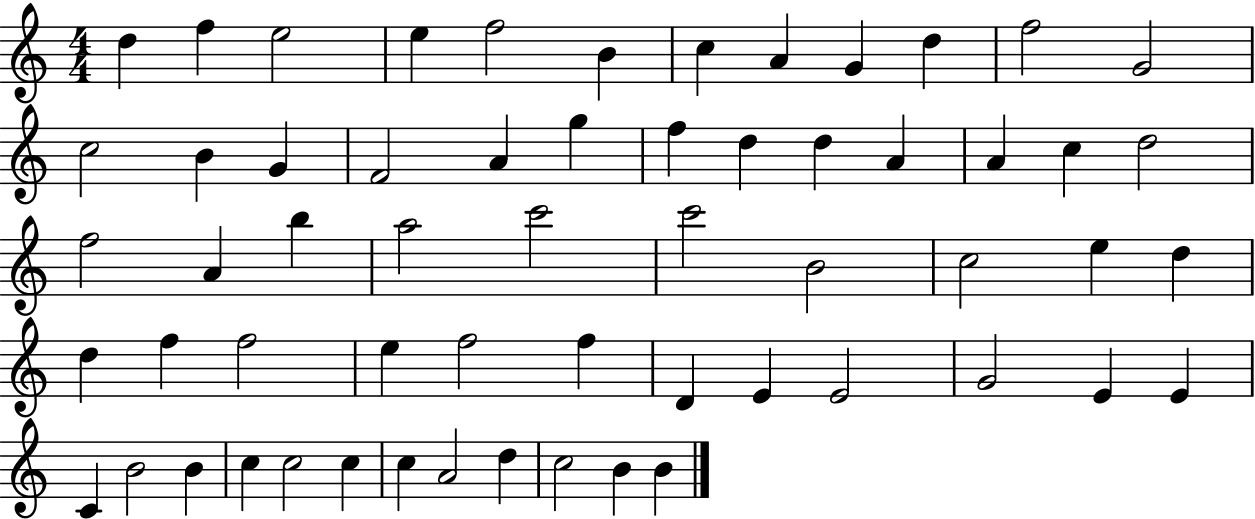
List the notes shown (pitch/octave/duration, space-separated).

D5/q F5/q E5/h E5/q F5/h B4/q C5/q A4/q G4/q D5/q F5/h G4/h C5/h B4/q G4/q F4/h A4/q G5/q F5/q D5/q D5/q A4/q A4/q C5/q D5/h F5/h A4/q B5/q A5/h C6/h C6/h B4/h C5/h E5/q D5/q D5/q F5/q F5/h E5/q F5/h F5/q D4/q E4/q E4/h G4/h E4/q E4/q C4/q B4/h B4/q C5/q C5/h C5/q C5/q A4/h D5/q C5/h B4/q B4/q